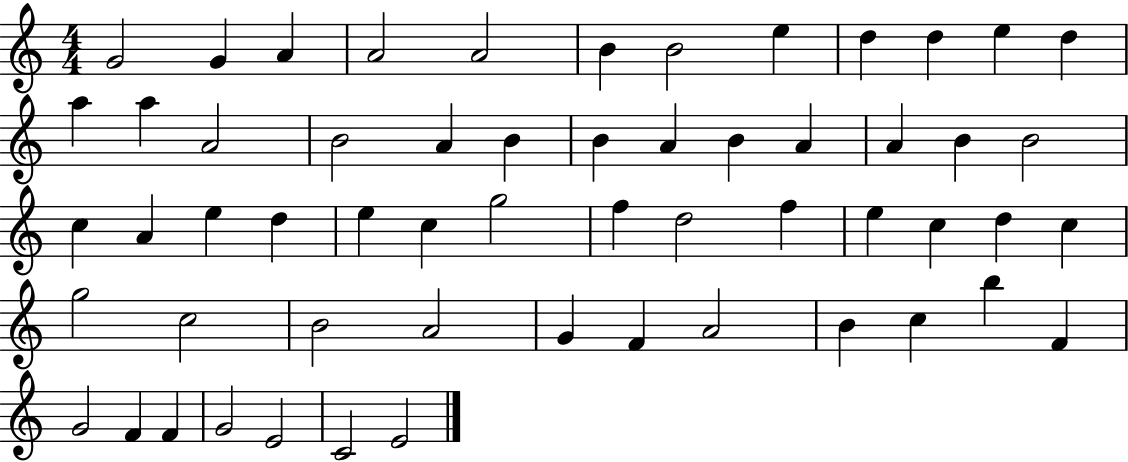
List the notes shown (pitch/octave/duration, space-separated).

G4/h G4/q A4/q A4/h A4/h B4/q B4/h E5/q D5/q D5/q E5/q D5/q A5/q A5/q A4/h B4/h A4/q B4/q B4/q A4/q B4/q A4/q A4/q B4/q B4/h C5/q A4/q E5/q D5/q E5/q C5/q G5/h F5/q D5/h F5/q E5/q C5/q D5/q C5/q G5/h C5/h B4/h A4/h G4/q F4/q A4/h B4/q C5/q B5/q F4/q G4/h F4/q F4/q G4/h E4/h C4/h E4/h